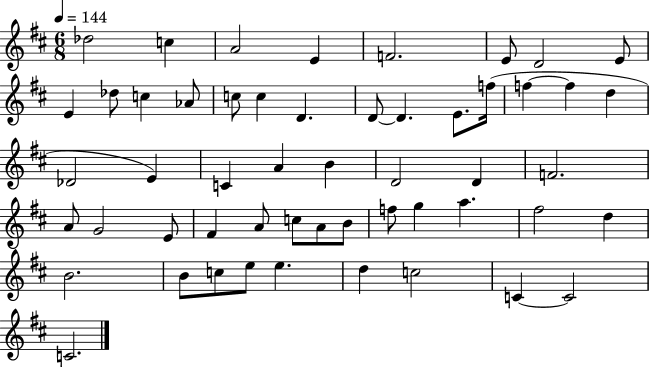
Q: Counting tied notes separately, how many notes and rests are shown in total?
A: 53